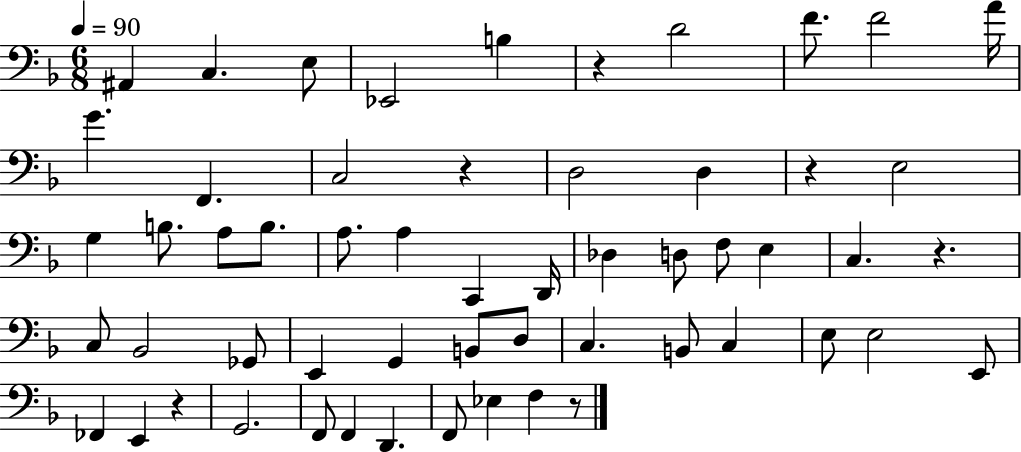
X:1
T:
M:6/8
L:1/8
Q:1/4=90
K:F clef=bass
^A,,2 C,3 E, | _E,,4 =B,2 | z2 D4 | F3/2 F4 A/2 |
G3 F,,3 | C,4 z2 | D,4 D,2 | z2 E,4 |
G,2 =B,3/2 A, =B,3/2 | A,3/2 A,2 C,,2 D,,/2 | _D,2 =D, F, E,2 | C,3 z3 |
C, B,,4 _G,, | E,,2 G,,2 =B,, D, | C,3 =B,, C,2 | E, E,4 E,, |
_F,,2 E,,2 z2 | G,,6 | F,, F,,2 D,,3 | F,, _E,2 F,2 z |]